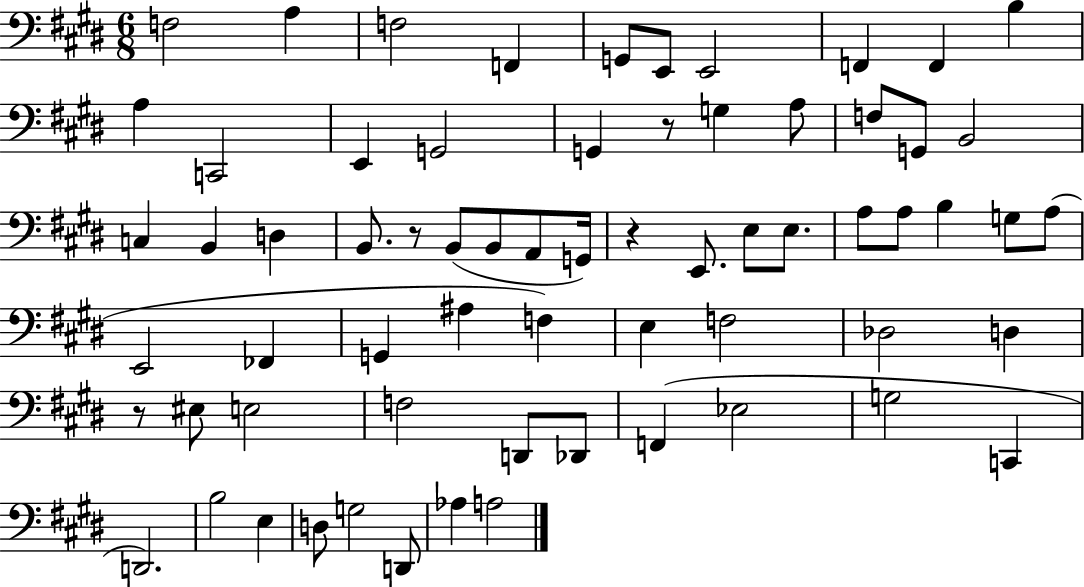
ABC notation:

X:1
T:
M:6/8
L:1/8
K:E clef=bass
=F,4 A,2 | =F,4 =F,,2 | =G,, E,, E,,4 | =F,,2 =F,,2 B,2 |
A,2 =C,,4 | E,,2 =G,,4 | =G,,2 z =G,2 A, | =F, =G,, B,,4 |
=C,2 B,,2 =D,2 | B,,3/2 z (B,, B,, A,, =G,,/2) | z2 E,,3/2 E, E,3/2 | A, A, B,2 =G, (A, |
E,,4 _F,,2 | =G,,2 ^A,2 =F,2) | E,2 =F,4 | _D,4 =D,2 |
z ^E, =E,4 | =F,4 =D,, _D,, | (=F,,2 _E,4 | =G,4 =C,,2 |
=D,,6) | B,4 E,2 | =D, =G,4 =D,, | _A,2 =A,4 |]